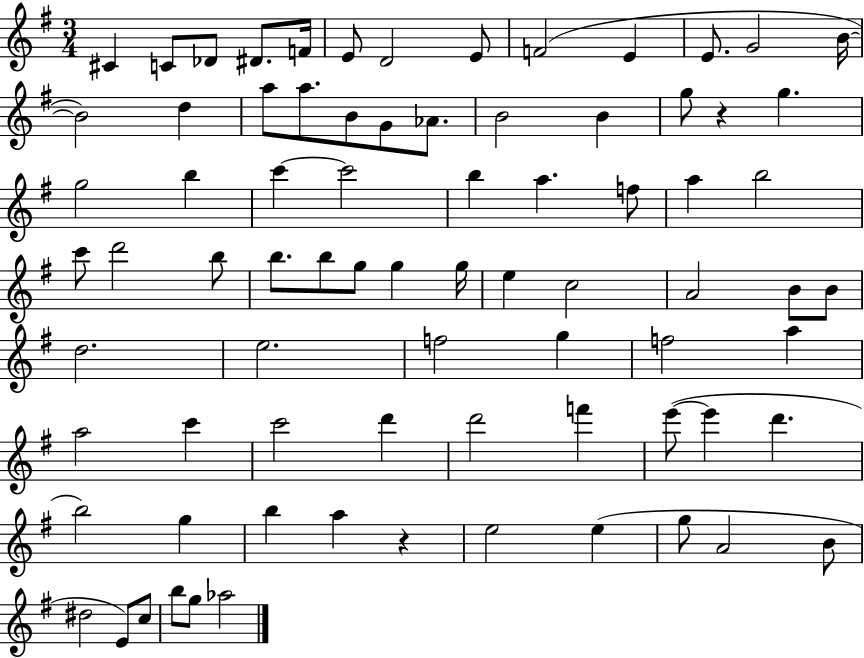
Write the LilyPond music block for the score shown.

{
  \clef treble
  \numericTimeSignature
  \time 3/4
  \key g \major
  cis'4 c'8 des'8 dis'8. f'16 | e'8 d'2 e'8 | f'2( e'4 | e'8. g'2 b'16~ | \break b'2) d''4 | a''8 a''8. b'8 g'8 aes'8. | b'2 b'4 | g''8 r4 g''4. | \break g''2 b''4 | c'''4~ c'''2 | b''4 a''4. f''8 | a''4 b''2 | \break c'''8 d'''2 b''8 | b''8. b''8 g''8 g''4 g''16 | e''4 c''2 | a'2 b'8 b'8 | \break d''2. | e''2. | f''2 g''4 | f''2 a''4 | \break a''2 c'''4 | c'''2 d'''4 | d'''2 f'''4 | e'''8~( e'''4 d'''4. | \break b''2) g''4 | b''4 a''4 r4 | e''2 e''4( | g''8 a'2 b'8 | \break dis''2 e'8) c''8 | b''8 g''8 aes''2 | \bar "|."
}